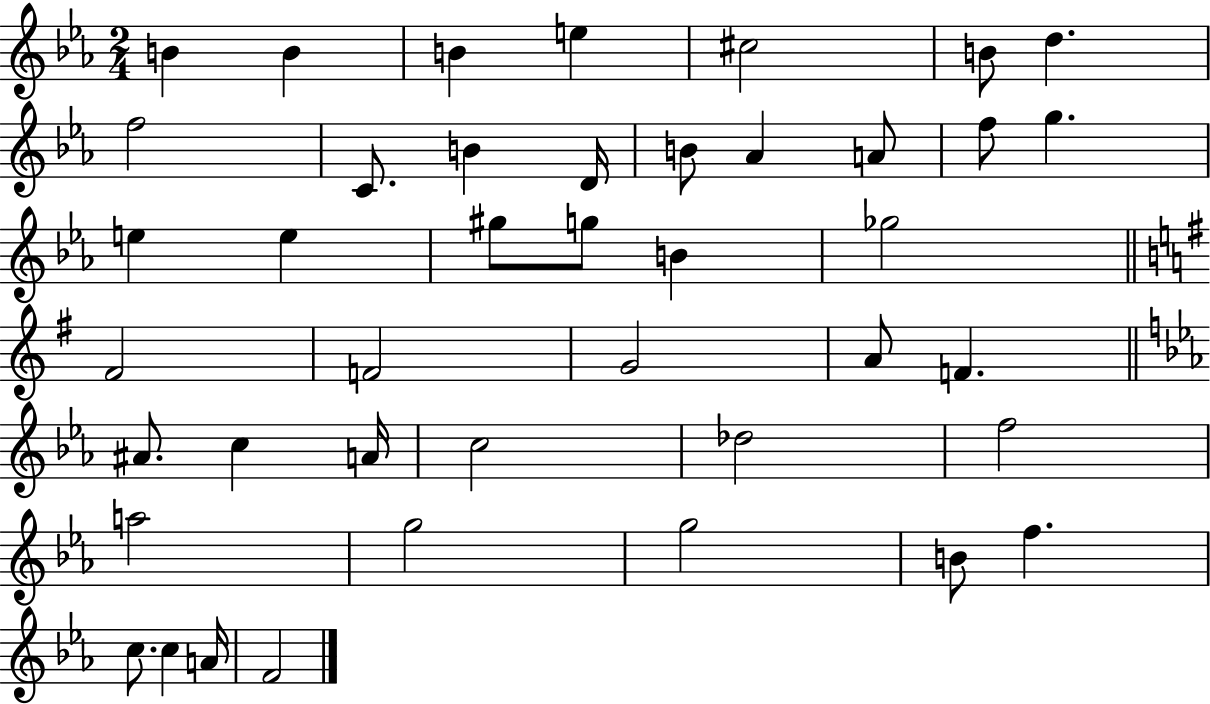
B4/q B4/q B4/q E5/q C#5/h B4/e D5/q. F5/h C4/e. B4/q D4/s B4/e Ab4/q A4/e F5/e G5/q. E5/q E5/q G#5/e G5/e B4/q Gb5/h F#4/h F4/h G4/h A4/e F4/q. A#4/e. C5/q A4/s C5/h Db5/h F5/h A5/h G5/h G5/h B4/e F5/q. C5/e. C5/q A4/s F4/h